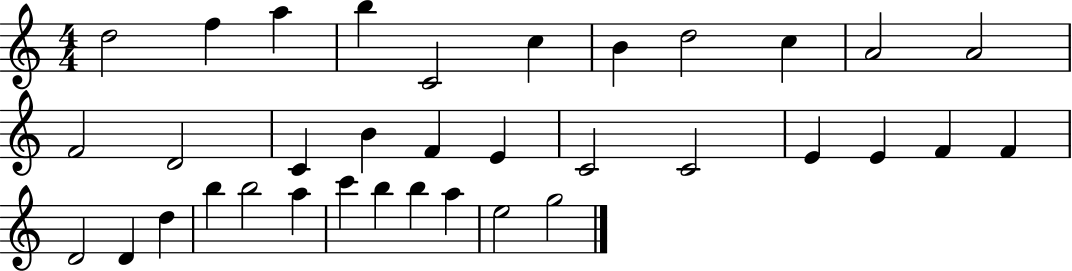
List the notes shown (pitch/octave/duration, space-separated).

D5/h F5/q A5/q B5/q C4/h C5/q B4/q D5/h C5/q A4/h A4/h F4/h D4/h C4/q B4/q F4/q E4/q C4/h C4/h E4/q E4/q F4/q F4/q D4/h D4/q D5/q B5/q B5/h A5/q C6/q B5/q B5/q A5/q E5/h G5/h